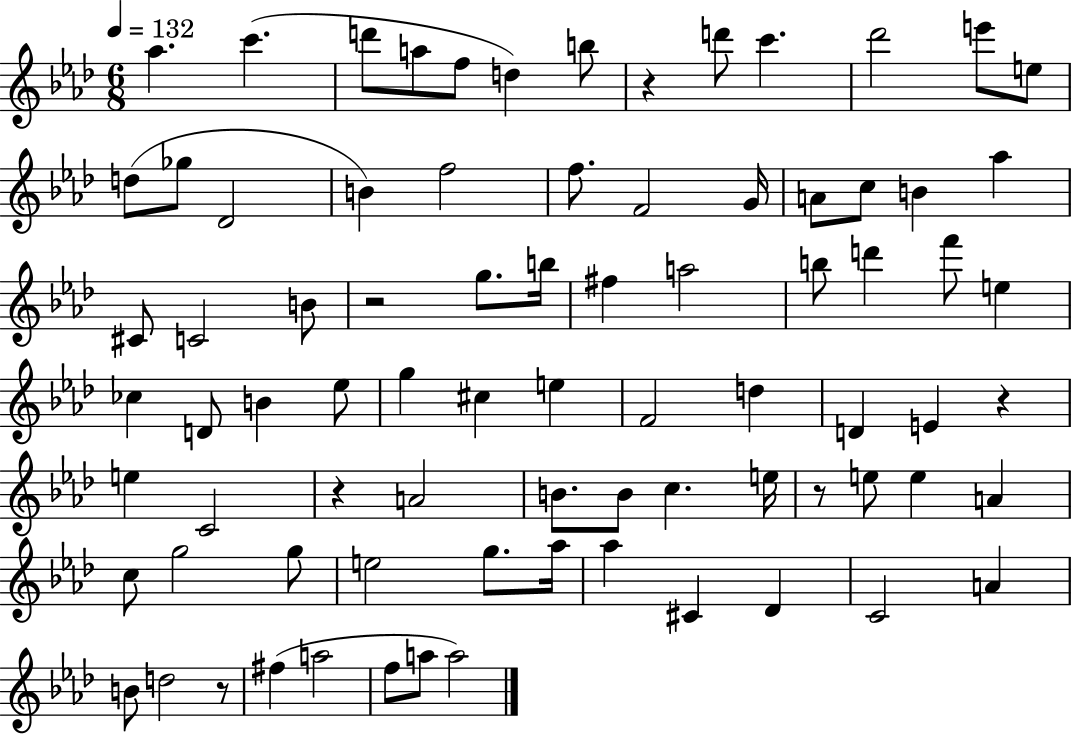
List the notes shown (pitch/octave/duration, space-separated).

Ab5/q. C6/q. D6/e A5/e F5/e D5/q B5/e R/q D6/e C6/q. Db6/h E6/e E5/e D5/e Gb5/e Db4/h B4/q F5/h F5/e. F4/h G4/s A4/e C5/e B4/q Ab5/q C#4/e C4/h B4/e R/h G5/e. B5/s F#5/q A5/h B5/e D6/q F6/e E5/q Cb5/q D4/e B4/q Eb5/e G5/q C#5/q E5/q F4/h D5/q D4/q E4/q R/q E5/q C4/h R/q A4/h B4/e. B4/e C5/q. E5/s R/e E5/e E5/q A4/q C5/e G5/h G5/e E5/h G5/e. Ab5/s Ab5/q C#4/q Db4/q C4/h A4/q B4/e D5/h R/e F#5/q A5/h F5/e A5/e A5/h